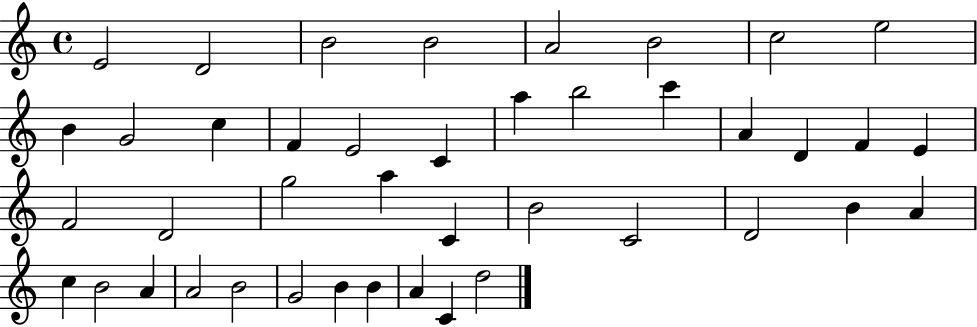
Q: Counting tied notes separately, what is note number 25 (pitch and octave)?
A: A5